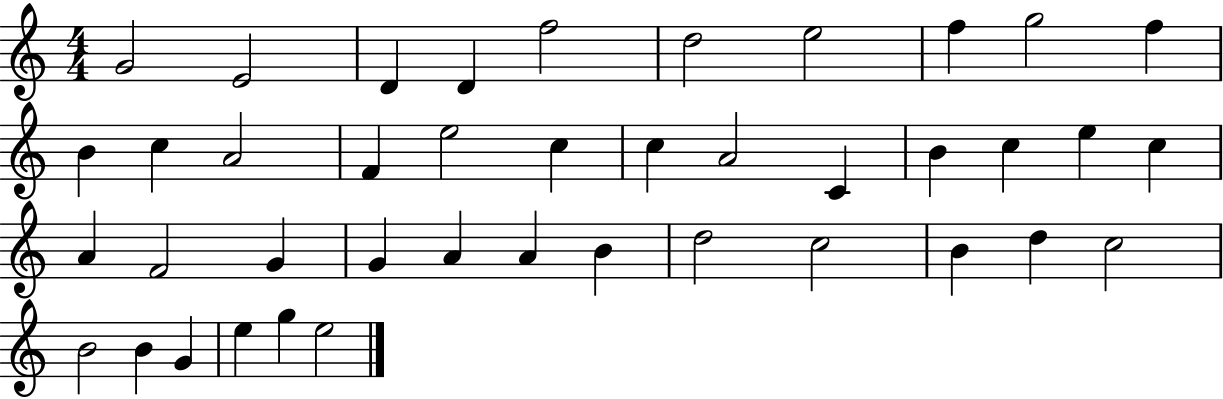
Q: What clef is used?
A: treble